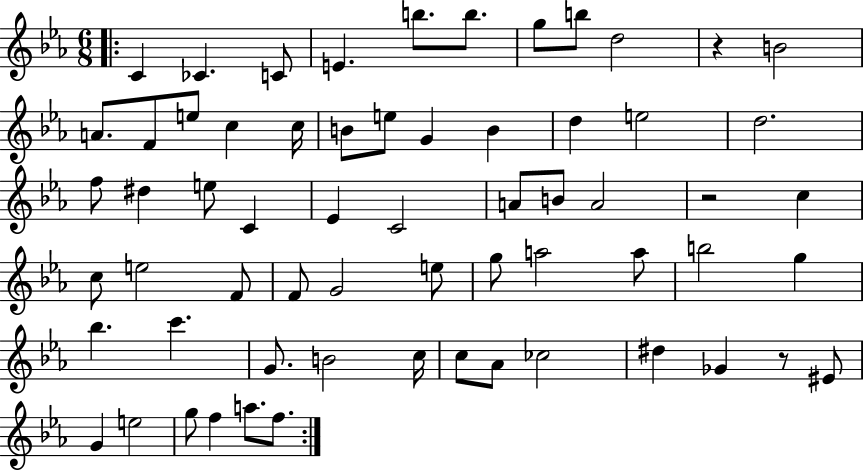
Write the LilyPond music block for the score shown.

{
  \clef treble
  \numericTimeSignature
  \time 6/8
  \key ees \major
  \repeat volta 2 { \bar ".|:" c'4 ces'4. c'8 | e'4. b''8. b''8. | g''8 b''8 d''2 | r4 b'2 | \break a'8. f'8 e''8 c''4 c''16 | b'8 e''8 g'4 b'4 | d''4 e''2 | d''2. | \break f''8 dis''4 e''8 c'4 | ees'4 c'2 | a'8 b'8 a'2 | r2 c''4 | \break c''8 e''2 f'8 | f'8 g'2 e''8 | g''8 a''2 a''8 | b''2 g''4 | \break bes''4. c'''4. | g'8. b'2 c''16 | c''8 aes'8 ces''2 | dis''4 ges'4 r8 eis'8 | \break g'4 e''2 | g''8 f''4 a''8. f''8. | }
}